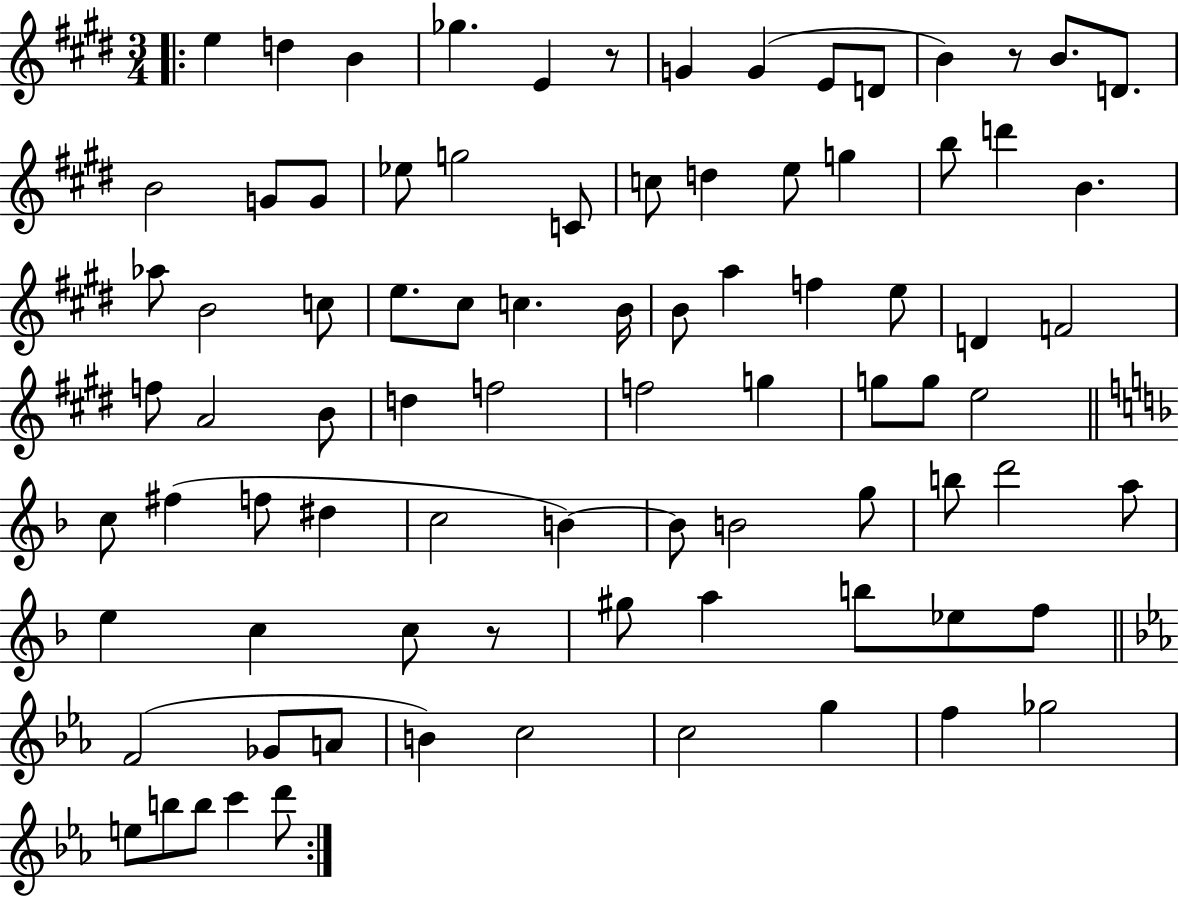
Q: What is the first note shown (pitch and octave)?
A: E5